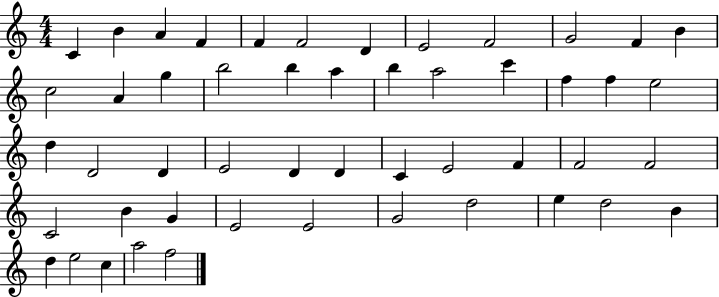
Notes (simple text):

C4/q B4/q A4/q F4/q F4/q F4/h D4/q E4/h F4/h G4/h F4/q B4/q C5/h A4/q G5/q B5/h B5/q A5/q B5/q A5/h C6/q F5/q F5/q E5/h D5/q D4/h D4/q E4/h D4/q D4/q C4/q E4/h F4/q F4/h F4/h C4/h B4/q G4/q E4/h E4/h G4/h D5/h E5/q D5/h B4/q D5/q E5/h C5/q A5/h F5/h